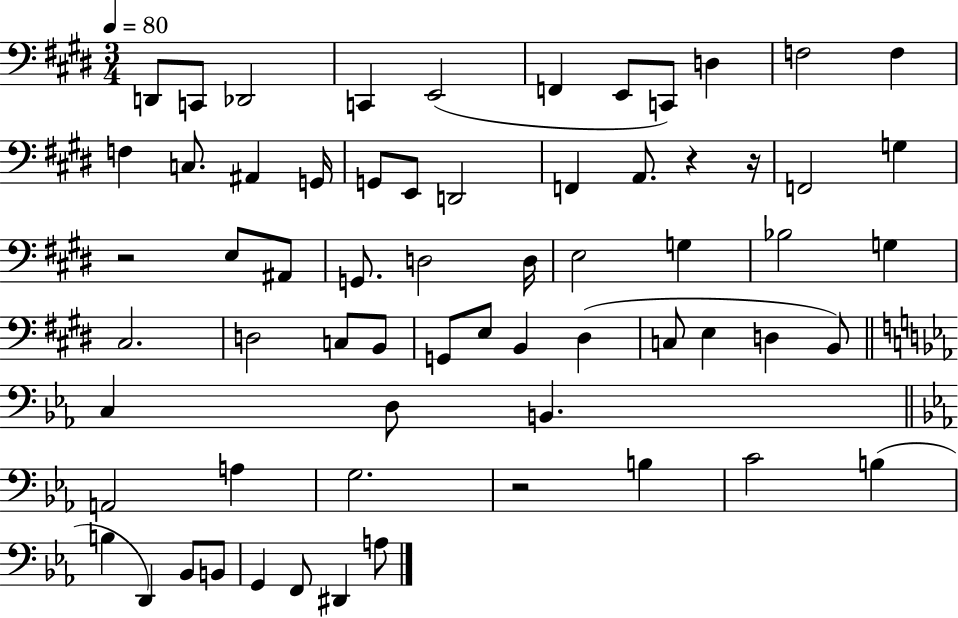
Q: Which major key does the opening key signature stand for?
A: E major